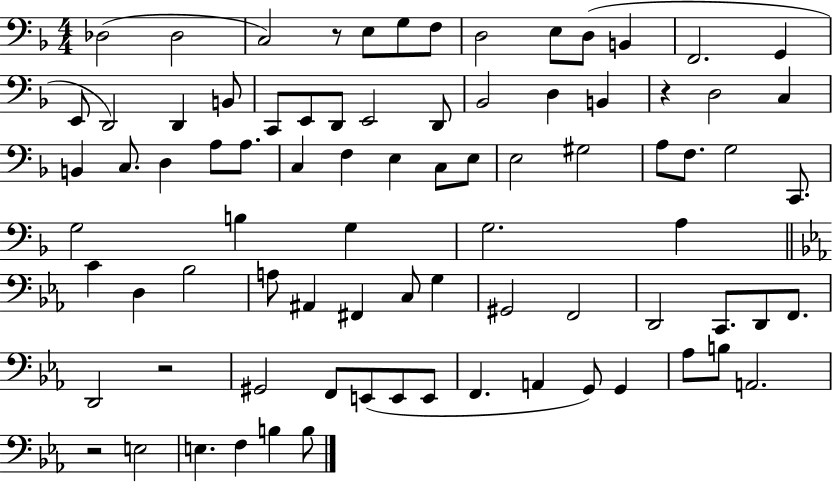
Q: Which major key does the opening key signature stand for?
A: F major